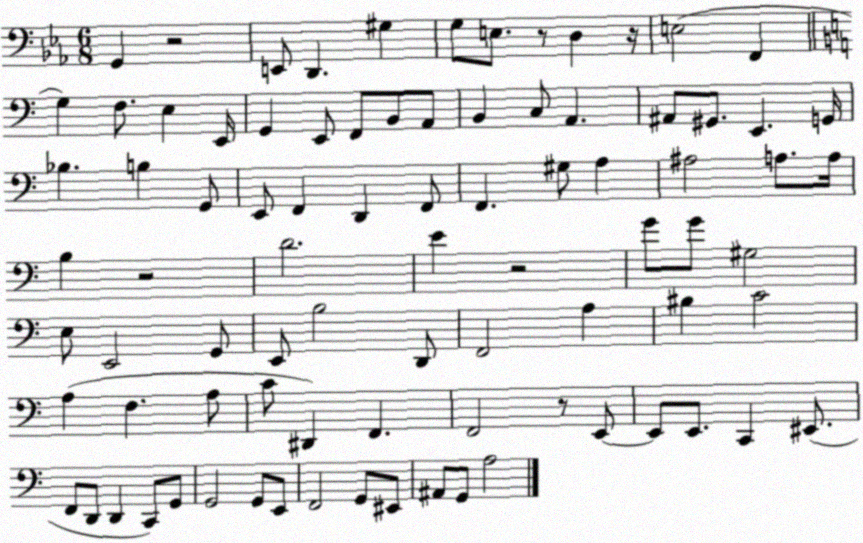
X:1
T:
M:6/8
L:1/8
K:Eb clef=bass
G,,2 z4 | =E,, D,,3 ^G,2 | G, =E,3/2 z D,2 z/2 | (=E,4 F,,2 ||
K:C clef=bass
G,2) F,3/2 E,2 E,,/2 | G,,2 E,, F,, B,, A,, | B,,2 C, A,,3 | ^A,, ^G,,3/2 E,,3 =G,,/2 |
_B,3 =B,2 G,, | E,, F,,2 D,,2 F,, | F,,3 ^G, A,2 | ^A,4 =A,3/2 =A,/2 |
B,2 z4 | D6 | E2 z4 | G G ^G,4 |
E, E,,4 G,, | E,, B,4 D,, | F,,4 A,2 | ^B,2 C4 |
(A,2 F,3 A, | C ^D,,2) F,,3 | F,,4 z E,,- | E,, E,,3/2 C,,2 (^E,,3/2 |
F,, D,, D,,2 C,,) G,, | G,,4 G,, E,, | F,,4 G,, ^E,, | ^A,, G,, =A,4 |]